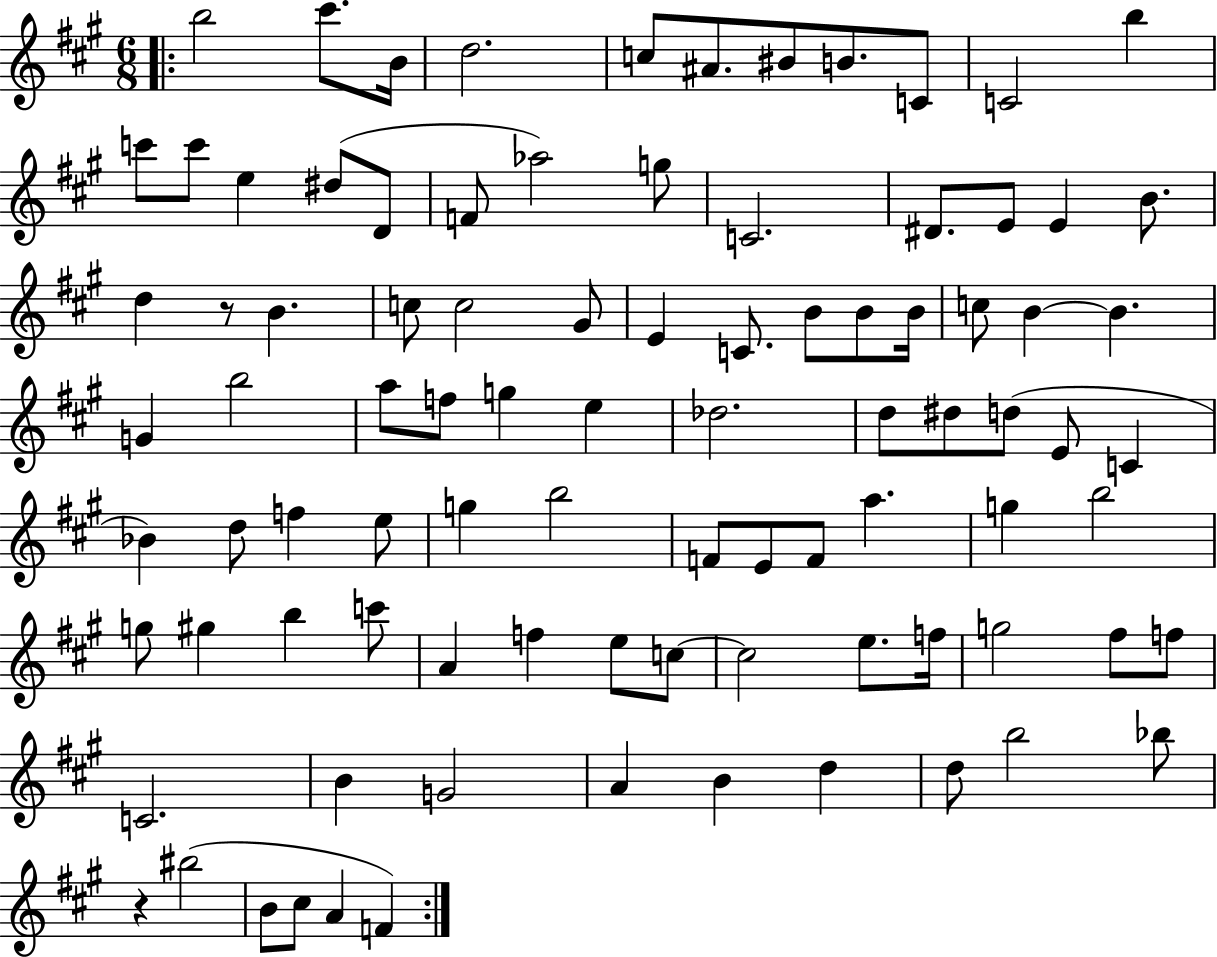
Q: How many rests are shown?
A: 2